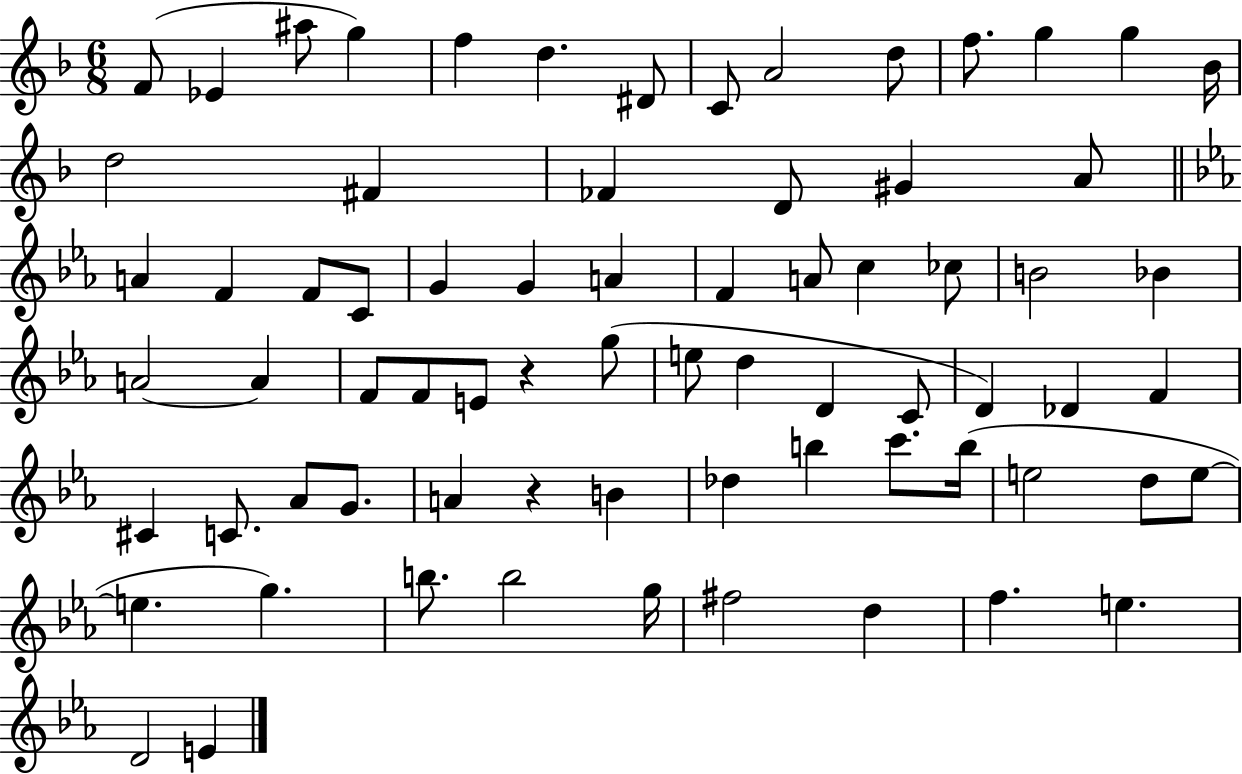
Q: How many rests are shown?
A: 2